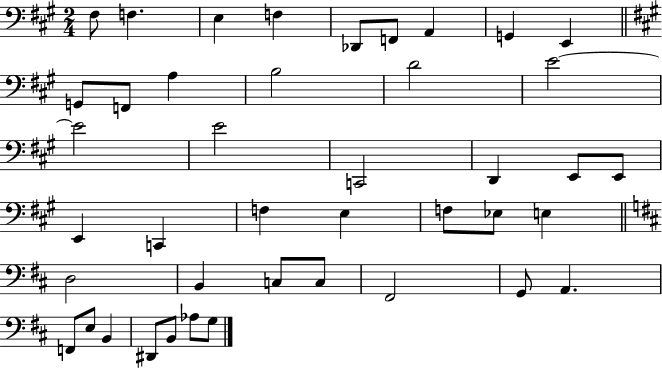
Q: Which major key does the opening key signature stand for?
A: A major